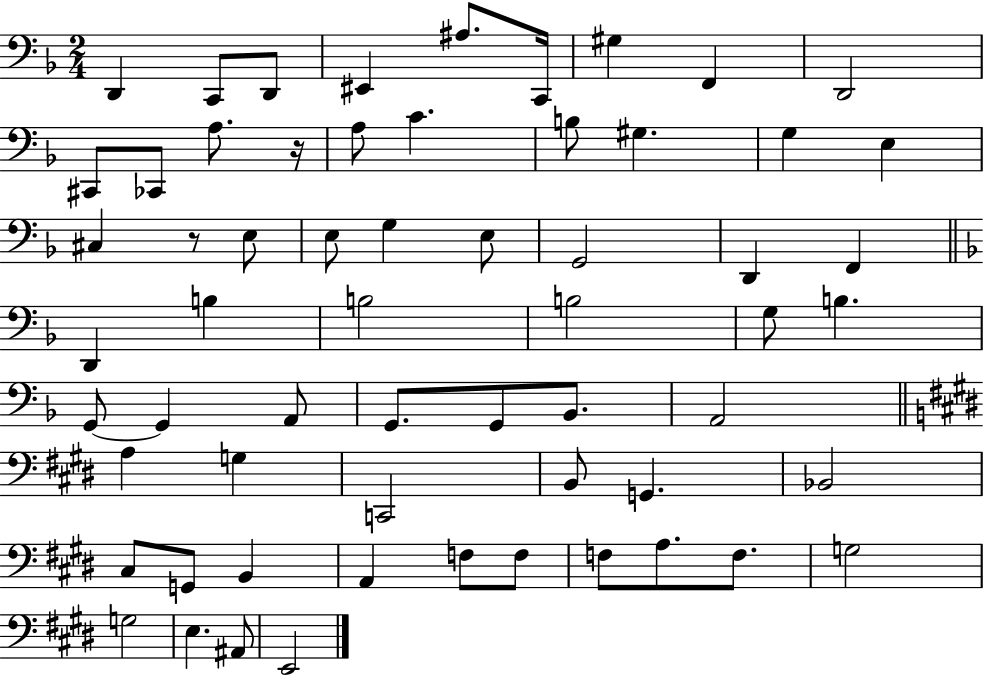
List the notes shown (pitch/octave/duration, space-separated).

D2/q C2/e D2/e E#2/q A#3/e. C2/s G#3/q F2/q D2/h C#2/e Cb2/e A3/e. R/s A3/e C4/q. B3/e G#3/q. G3/q E3/q C#3/q R/e E3/e E3/e G3/q E3/e G2/h D2/q F2/q D2/q B3/q B3/h B3/h G3/e B3/q. G2/e G2/q A2/e G2/e. G2/e Bb2/e. A2/h A3/q G3/q C2/h B2/e G2/q. Bb2/h C#3/e G2/e B2/q A2/q F3/e F3/e F3/e A3/e. F3/e. G3/h G3/h E3/q. A#2/e E2/h